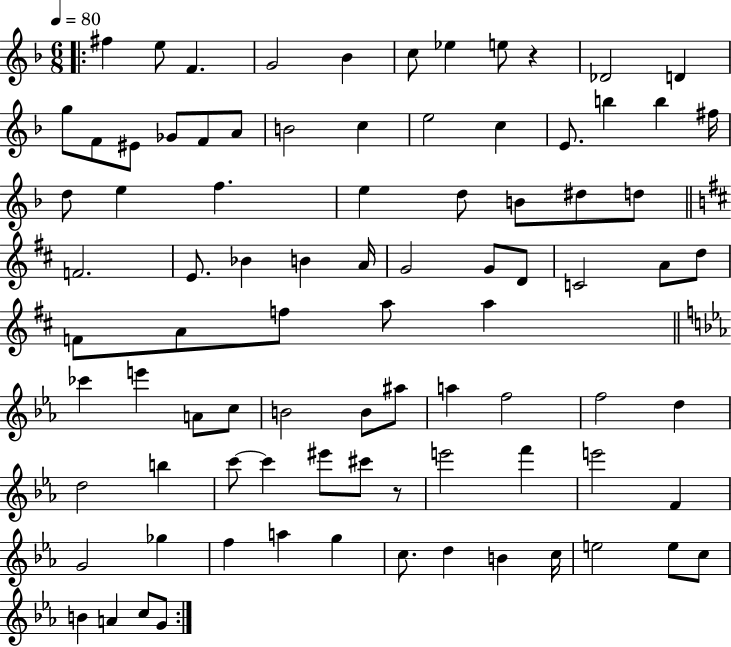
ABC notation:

X:1
T:
M:6/8
L:1/8
Q:1/4=80
K:F
|: ^f2 e =F3 | G4 B2 | c _e2 =e z2 | _D4 =D2 |
g F ^E _G F A | =B4 c2 | e4 c2 | E3/2 =b2 =b2 ^f/2 |
d e2 f3 | e2 d =B ^d =d ||
K:D
=F6 | E3/2 _B2 =B2 A/2 | G4 G D | =C4 A d |
=F A =f a a2 ||
K:Eb
_c'2 =e'2 =A =c | =B4 =B ^a | =a2 f4 | f4 d2 |
d4 =b2 | c'- c'2 ^e' ^c' z | =e'4 f'2 | =e'4 F2 |
G4 _g2 | f2 =a2 g2 | c3/2 d2 =B2 c/2 | =e4 =e c |
=B2 =A2 c G :|